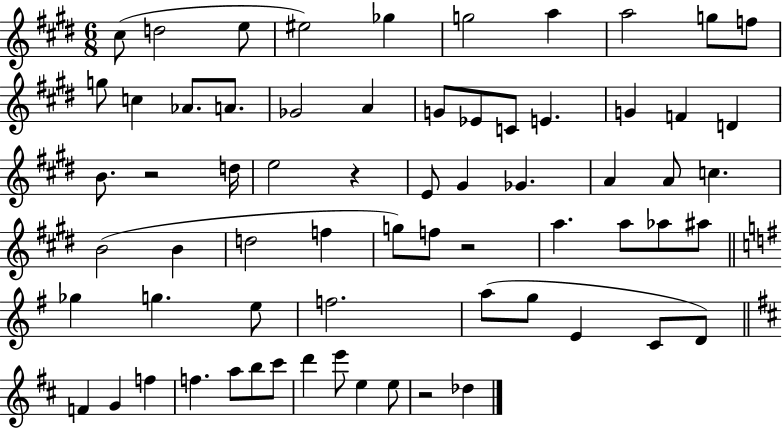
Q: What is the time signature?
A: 6/8